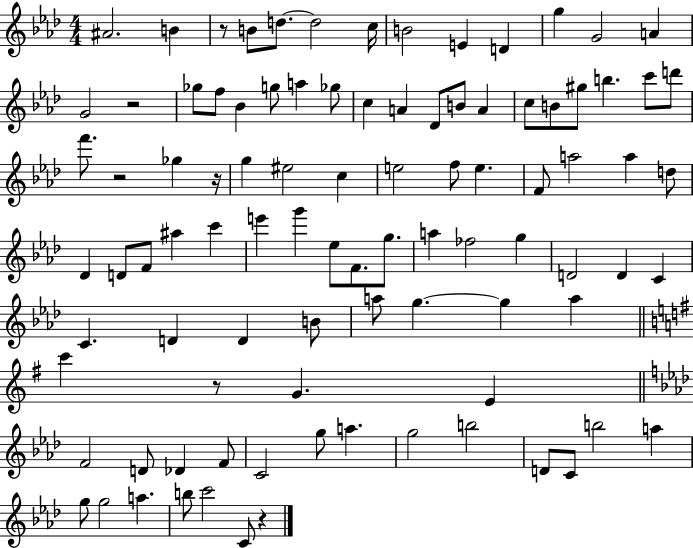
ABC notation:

X:1
T:
M:4/4
L:1/8
K:Ab
^A6 =B2 | z =B =d3/2- =d4 c/2 | =B4 =E2 =D2 | g2 G4 =A2 |
G4 z4 | _g f B2 =g =a2 _g | c2 =A2 D =B =A2 | c =B ^g =b3 c' =d' |
f'3/2 z4 _g2 z/2 | g2 ^e4 c2 | =e4 f =e3 | F =a4 =a2 =d |
D2 =D F ^a2 c'2 | =e'2 g'2 _e F3/2 g3/2 | =a2 _f4 g2 | =D4 =D2 C2 |
C3 =D2 =D2 =B | =a g3- g2 =a2 ||
K:G
c'2 z G3 E2 ||
K:Ab
F4 =D _D2 F | C4 g =a3 | g4 =b4 | =D C =b4 =a2 |
g g4 =a3 | =b c'4 C z2 |]